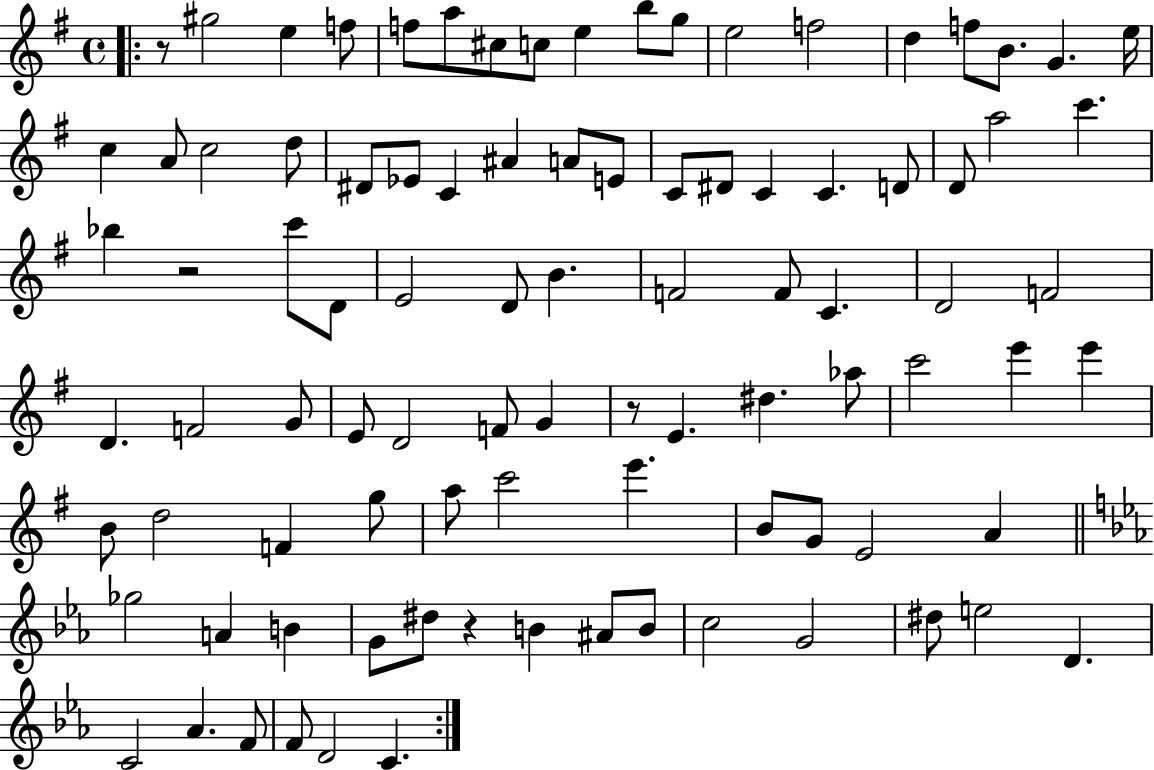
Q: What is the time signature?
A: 4/4